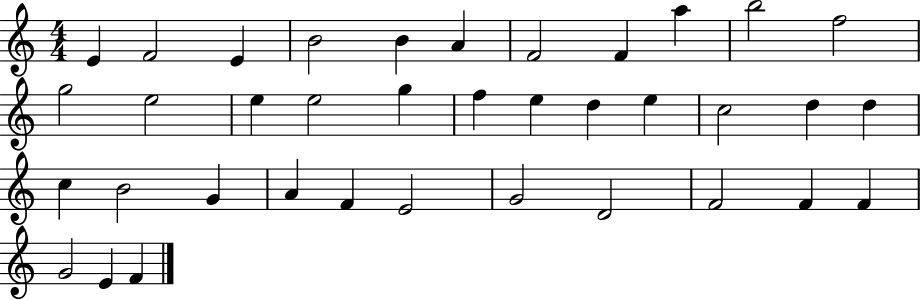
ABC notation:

X:1
T:
M:4/4
L:1/8
K:C
E2 F4 E2 | B4 B2 A2 | F4 F2 a2 | b4 f4 |
g4 e4 | e2 e4 g2 | f2 e2 d2 e2 | c4 d2 d2 |
c2 B4 G2 | A2 F2 E4 | G4 D4 | F4 F2 F2 |
G4 E2 F2 |]